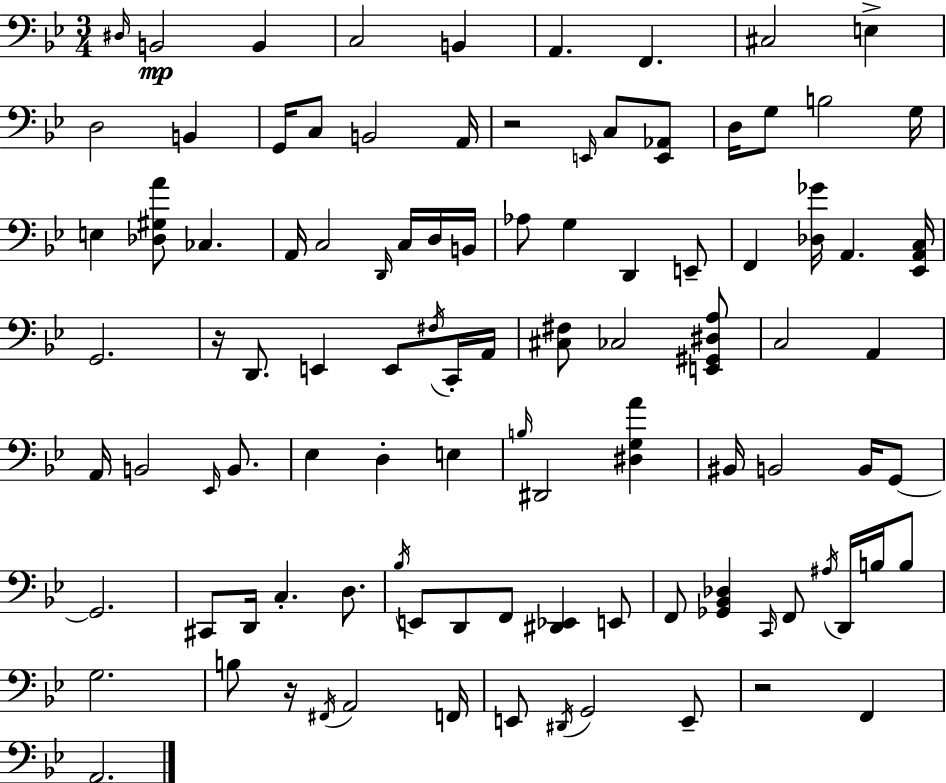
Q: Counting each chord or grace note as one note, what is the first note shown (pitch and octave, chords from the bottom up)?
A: D#3